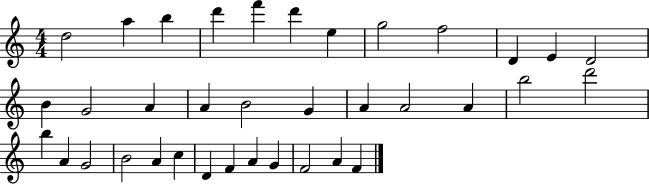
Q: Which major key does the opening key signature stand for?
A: C major